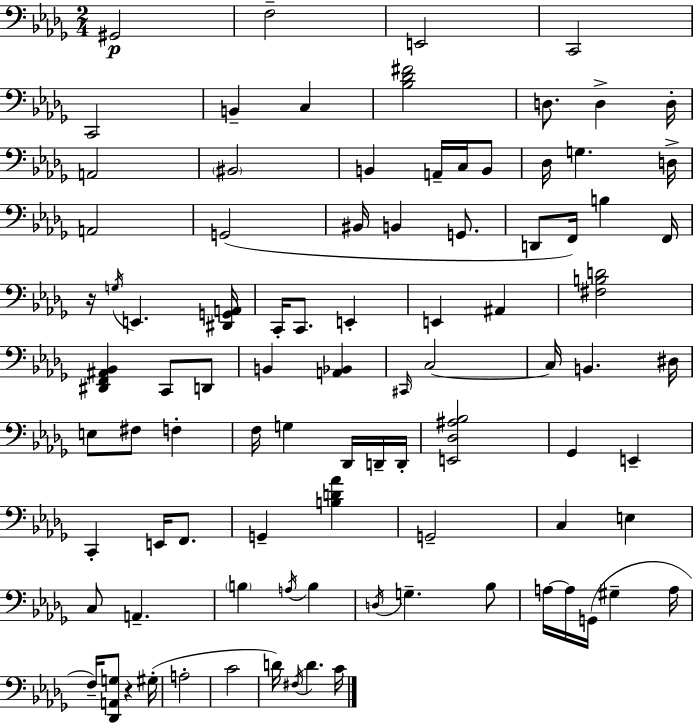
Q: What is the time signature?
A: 2/4